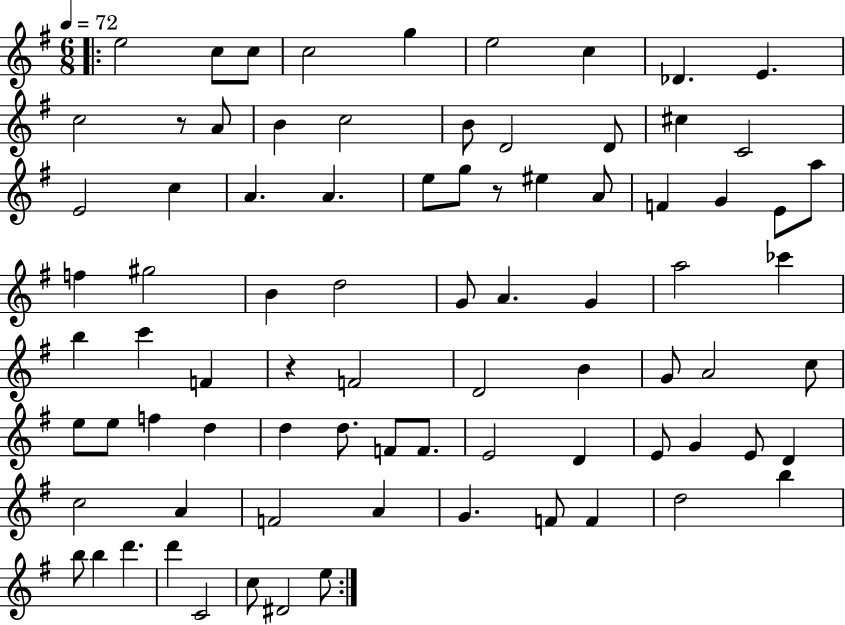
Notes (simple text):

E5/h C5/e C5/e C5/h G5/q E5/h C5/q Db4/q. E4/q. C5/h R/e A4/e B4/q C5/h B4/e D4/h D4/e C#5/q C4/h E4/h C5/q A4/q. A4/q. E5/e G5/e R/e E#5/q A4/e F4/q G4/q E4/e A5/e F5/q G#5/h B4/q D5/h G4/e A4/q. G4/q A5/h Cb6/q B5/q C6/q F4/q R/q F4/h D4/h B4/q G4/e A4/h C5/e E5/e E5/e F5/q D5/q D5/q D5/e. F4/e F4/e. E4/h D4/q E4/e G4/q E4/e D4/q C5/h A4/q F4/h A4/q G4/q. F4/e F4/q D5/h B5/q B5/e B5/q D6/q. D6/q C4/h C5/e D#4/h E5/e